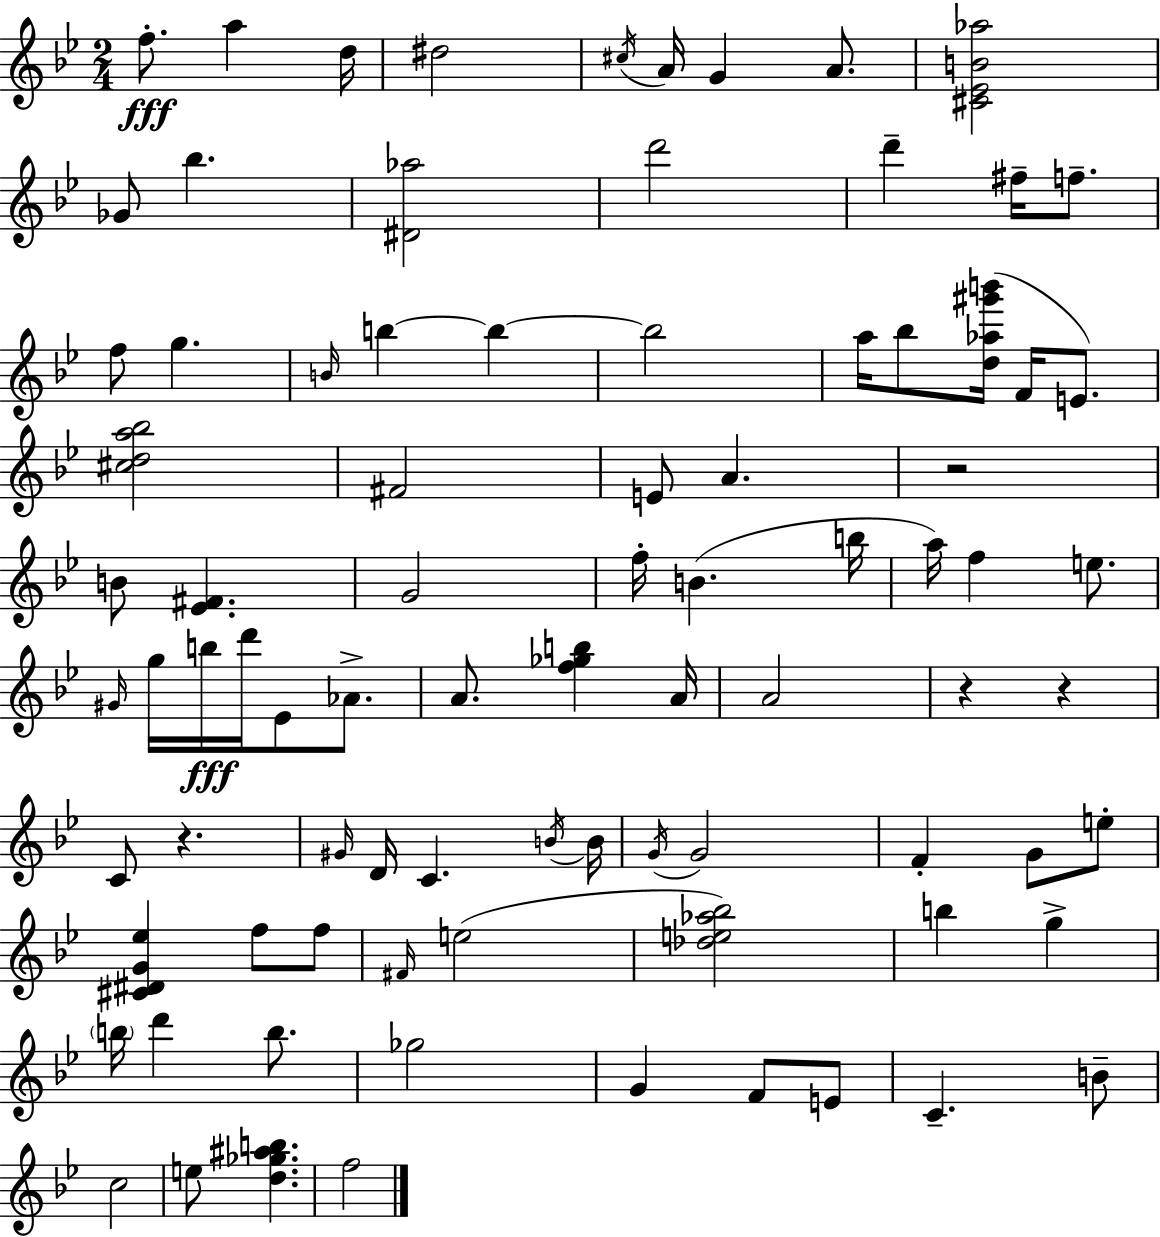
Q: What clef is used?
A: treble